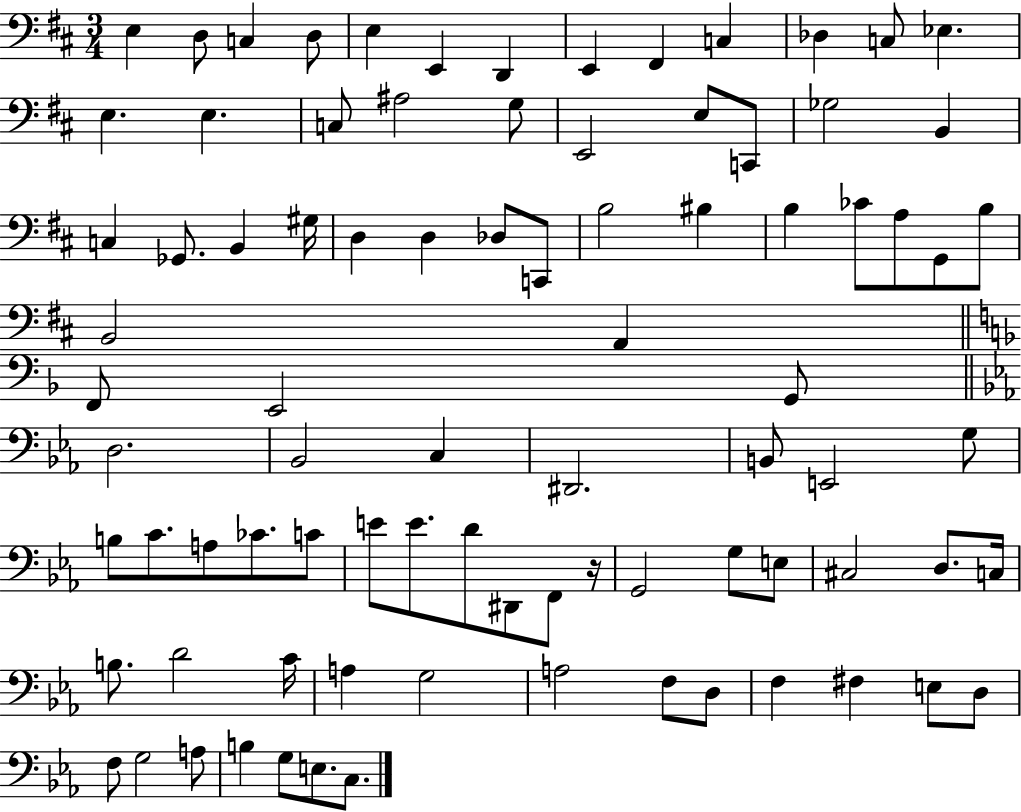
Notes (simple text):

E3/q D3/e C3/q D3/e E3/q E2/q D2/q E2/q F#2/q C3/q Db3/q C3/e Eb3/q. E3/q. E3/q. C3/e A#3/h G3/e E2/h E3/e C2/e Gb3/h B2/q C3/q Gb2/e. B2/q G#3/s D3/q D3/q Db3/e C2/e B3/h B#3/q B3/q Cb4/e A3/e G2/e B3/e B2/h A2/q F2/e E2/h G2/e D3/h. Bb2/h C3/q D#2/h. B2/e E2/h G3/e B3/e C4/e. A3/e Cb4/e. C4/e E4/e E4/e. D4/e D#2/e F2/e R/s G2/h G3/e E3/e C#3/h D3/e. C3/s B3/e. D4/h C4/s A3/q G3/h A3/h F3/e D3/e F3/q F#3/q E3/e D3/e F3/e G3/h A3/e B3/q G3/e E3/e. C3/e.